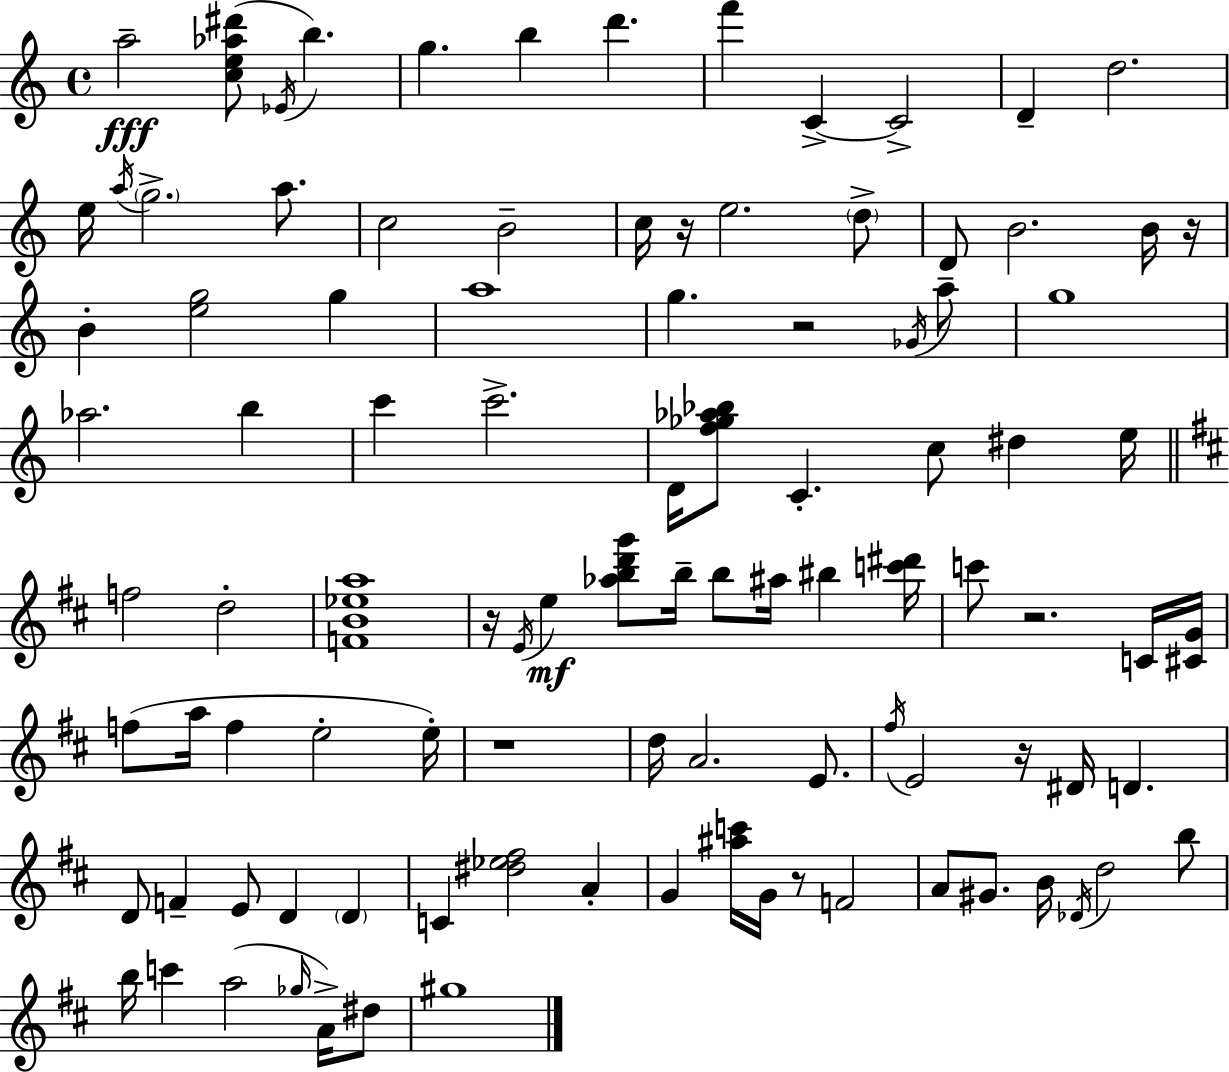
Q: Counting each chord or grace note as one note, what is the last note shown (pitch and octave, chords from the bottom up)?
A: G#5